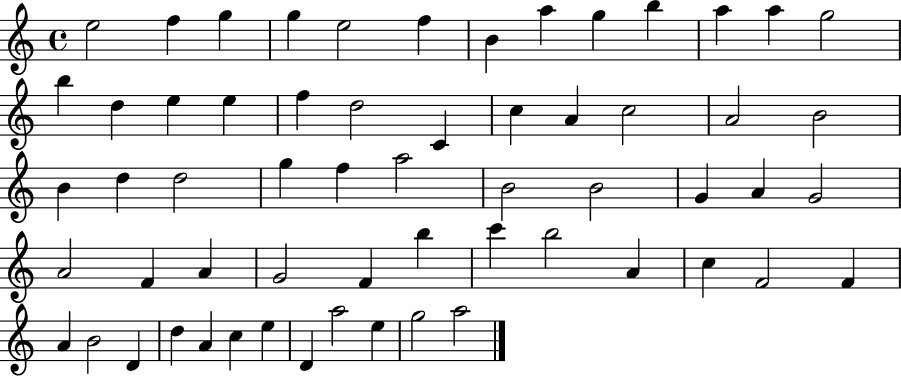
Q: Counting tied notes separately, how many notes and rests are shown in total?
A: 60